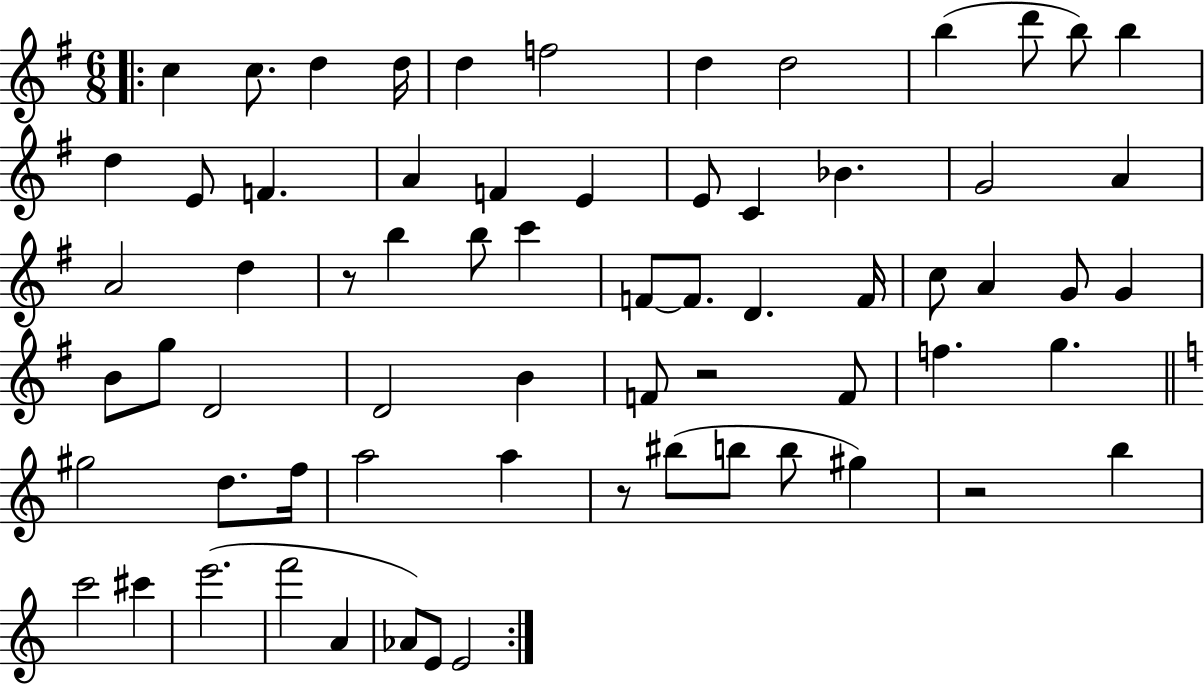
X:1
T:
M:6/8
L:1/8
K:G
|: c2 c3/2 d2 d/2 | d2 =f4 | d2 d4 | (b2 d' b) b2 |
d2 E =F3 | A2 =F2 E2 | E C2 _B3 | G4 A2 |
A4 d2 | z b2 b c'2 | =F- =F3/2 D3 =F/2 | c A2 G G2 |
B g D4 | D4 B2 | =F z4 =F | =f3 g3 ||
K:C
^g4 d3/2 f/2 | a4 a2 | z (^b =b =b ^g2) | z4 b2 |
c'4 ^c'2 | (e'6 | f'4 A2 | _A) E E4 :|